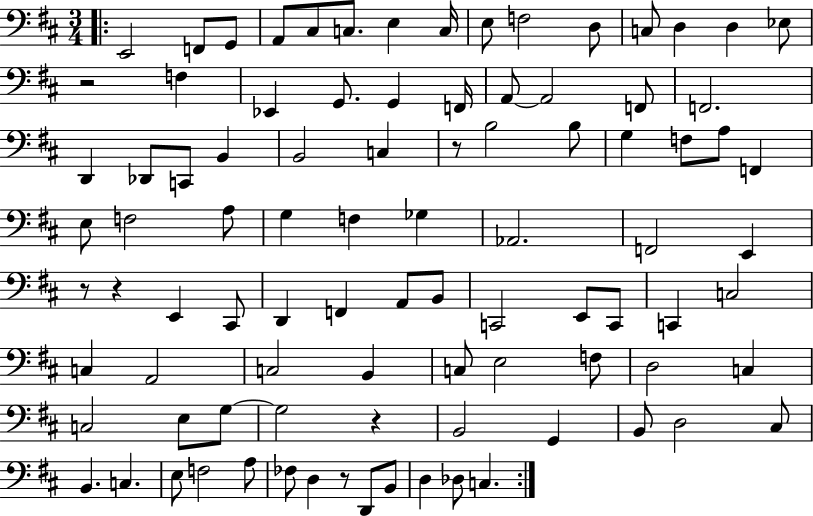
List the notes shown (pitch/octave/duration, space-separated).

E2/h F2/e G2/e A2/e C#3/e C3/e. E3/q C3/s E3/e F3/h D3/e C3/e D3/q D3/q Eb3/e R/h F3/q Eb2/q G2/e. G2/q F2/s A2/e A2/h F2/e F2/h. D2/q Db2/e C2/e B2/q B2/h C3/q R/e B3/h B3/e G3/q F3/e A3/e F2/q E3/e F3/h A3/e G3/q F3/q Gb3/q Ab2/h. F2/h E2/q R/e R/q E2/q C#2/e D2/q F2/q A2/e B2/e C2/h E2/e C2/e C2/q C3/h C3/q A2/h C3/h B2/q C3/e E3/h F3/e D3/h C3/q C3/h E3/e G3/e G3/h R/q B2/h G2/q B2/e D3/h C#3/e B2/q. C3/q. E3/e F3/h A3/e Fb3/e D3/q R/e D2/e B2/e D3/q Db3/e C3/q.